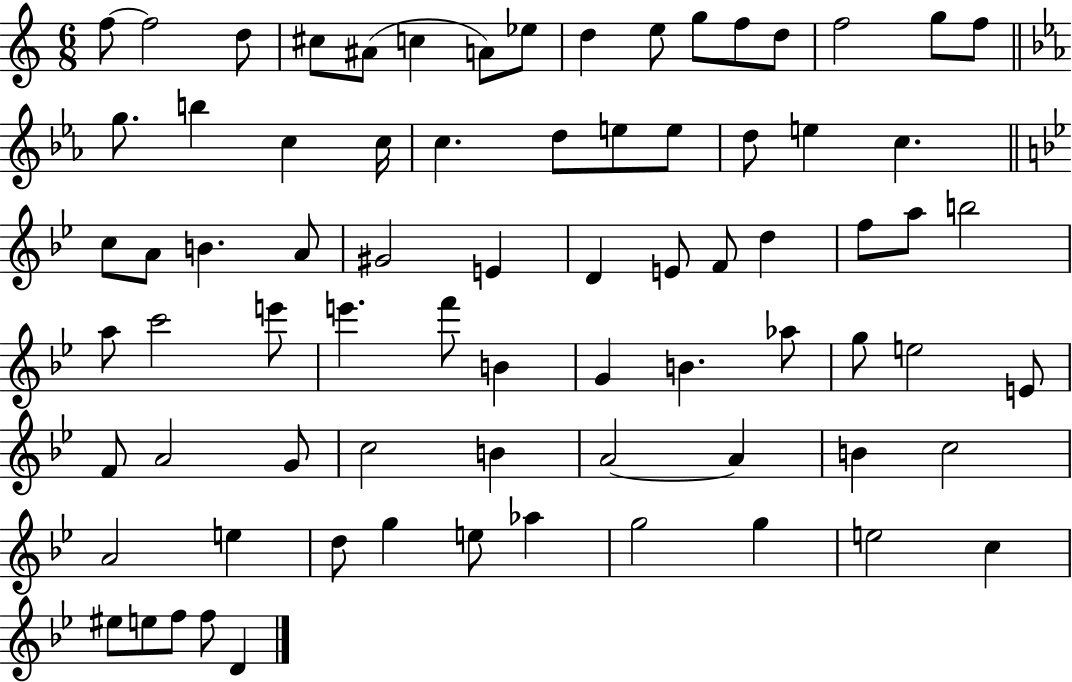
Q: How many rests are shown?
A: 0